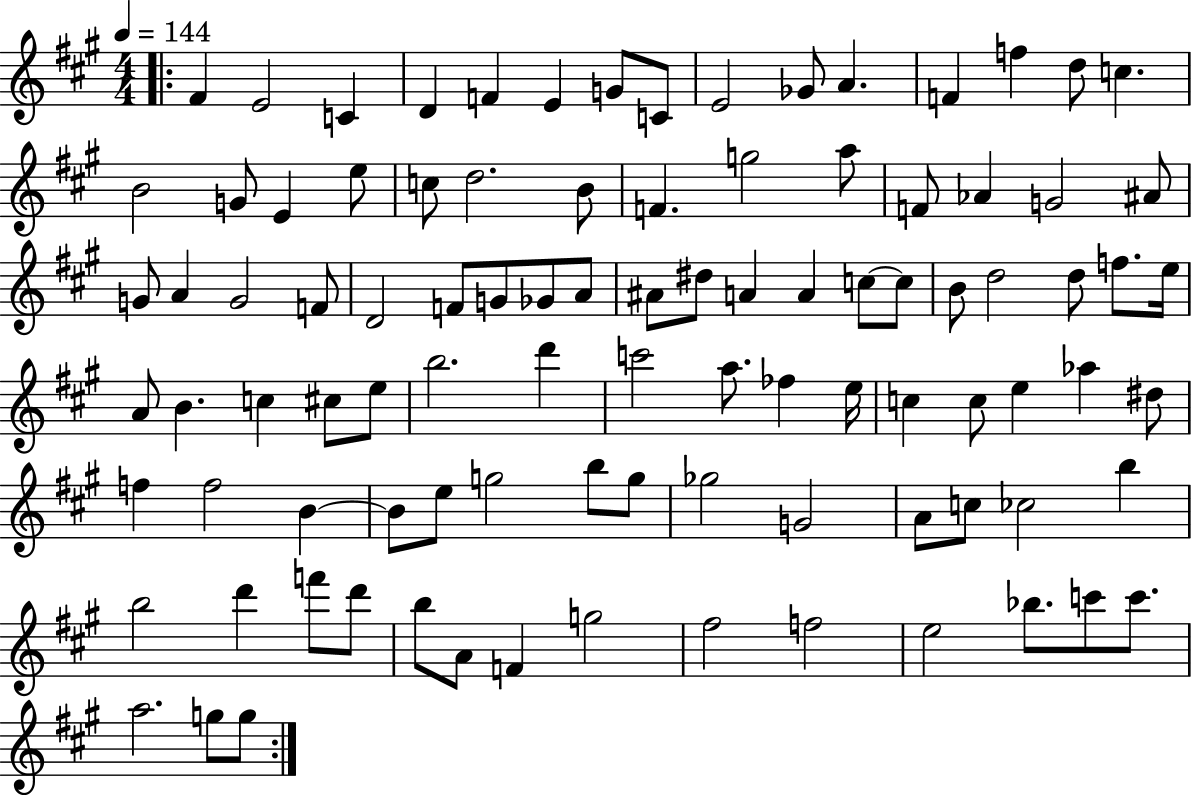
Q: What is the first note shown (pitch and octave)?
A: F#4